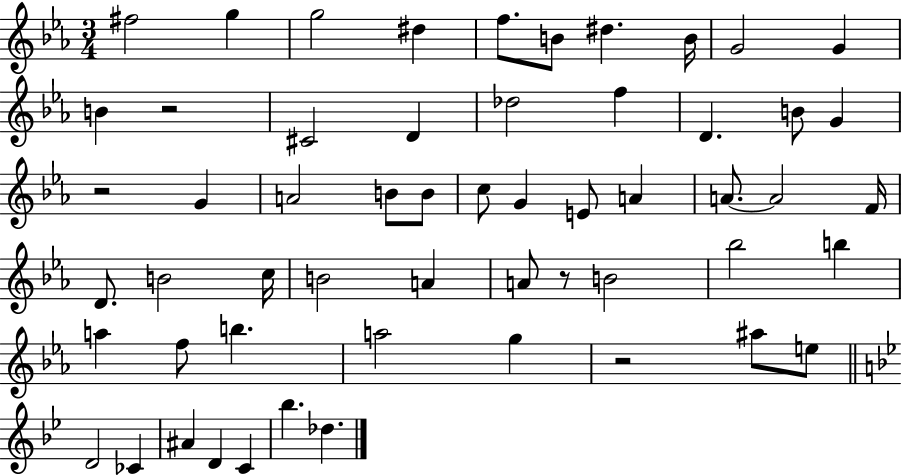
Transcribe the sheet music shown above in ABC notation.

X:1
T:
M:3/4
L:1/8
K:Eb
^f4 g2 | g4 ^d2 | f3/2 =B ^d3 =B/2 | G4 G2 |
=B2 z4 | ^C4 D2 | _d4 f2 | D3 =B G2 |
z4 G2 | =A4 =B =B | c G2 =E =A2 | =A3/2- =A4 F/2 |
D3/2 =B4 c/2 | =B4 =A2 | =A z =B4 | b4 =b2 |
=a2 f =b3 | =a4 g2 | z4 ^a =e ||
K:Bb
D4 _C2 | ^A2 D2 C2 | b3 _d3 |]